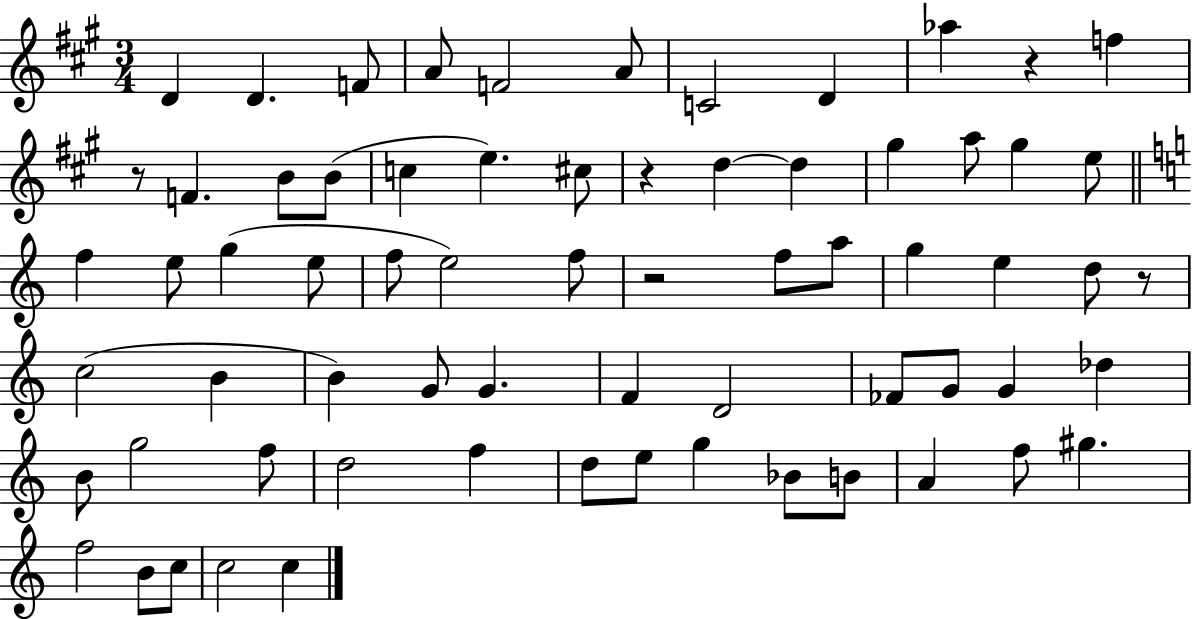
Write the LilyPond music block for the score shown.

{
  \clef treble
  \numericTimeSignature
  \time 3/4
  \key a \major
  d'4 d'4. f'8 | a'8 f'2 a'8 | c'2 d'4 | aes''4 r4 f''4 | \break r8 f'4. b'8 b'8( | c''4 e''4.) cis''8 | r4 d''4~ d''4 | gis''4 a''8 gis''4 e''8 | \break \bar "||" \break \key c \major f''4 e''8 g''4( e''8 | f''8 e''2) f''8 | r2 f''8 a''8 | g''4 e''4 d''8 r8 | \break c''2( b'4 | b'4) g'8 g'4. | f'4 d'2 | fes'8 g'8 g'4 des''4 | \break b'8 g''2 f''8 | d''2 f''4 | d''8 e''8 g''4 bes'8 b'8 | a'4 f''8 gis''4. | \break f''2 b'8 c''8 | c''2 c''4 | \bar "|."
}